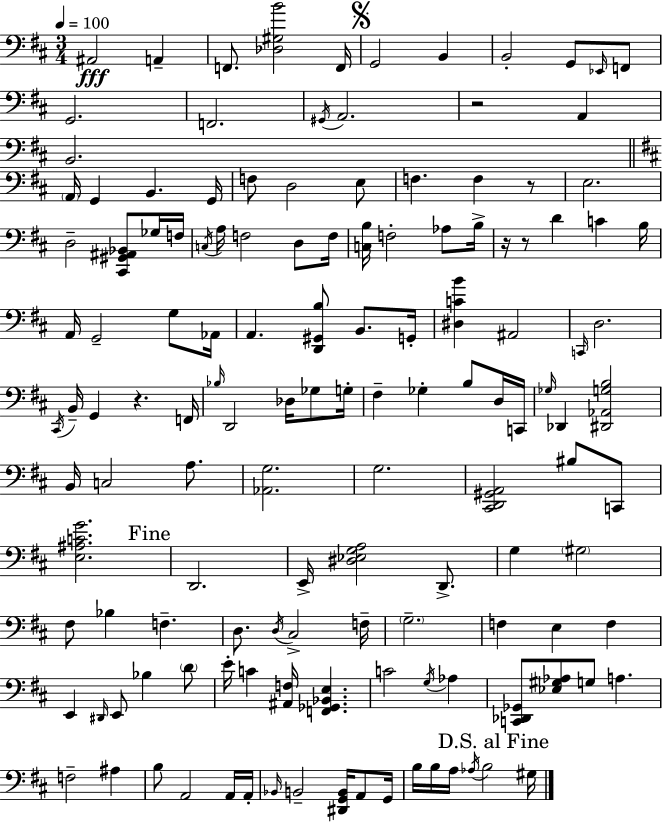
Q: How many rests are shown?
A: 5